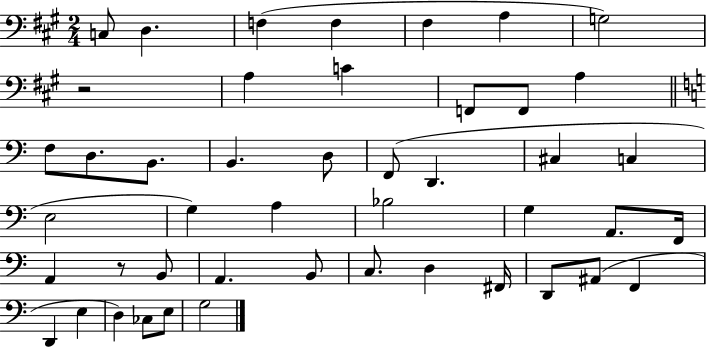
X:1
T:
M:2/4
L:1/8
K:A clef=bass
=C, D,3 | (=F,2 =F,2 | F,2 A,2 | =G,4) |
z4 | A,2 =C2 | =F,, =F,, A,2 ||
K:Am clef=bass
F, D,3/2 B,,3/2 | B,,3 D, | (F,, D,,3 | ^C,2 =C,2 |
E,4 | G,2) A,2 | _B,4 | G,2 A,,3/2 F,,/2 |
A,,2 z B,, | A,,3 B,, | C,3/2 D,2 ^F,,/2 | D,, (^A,, F,,2 |
D,,2 E,2 | D,2) _C, E, | G,4 |]